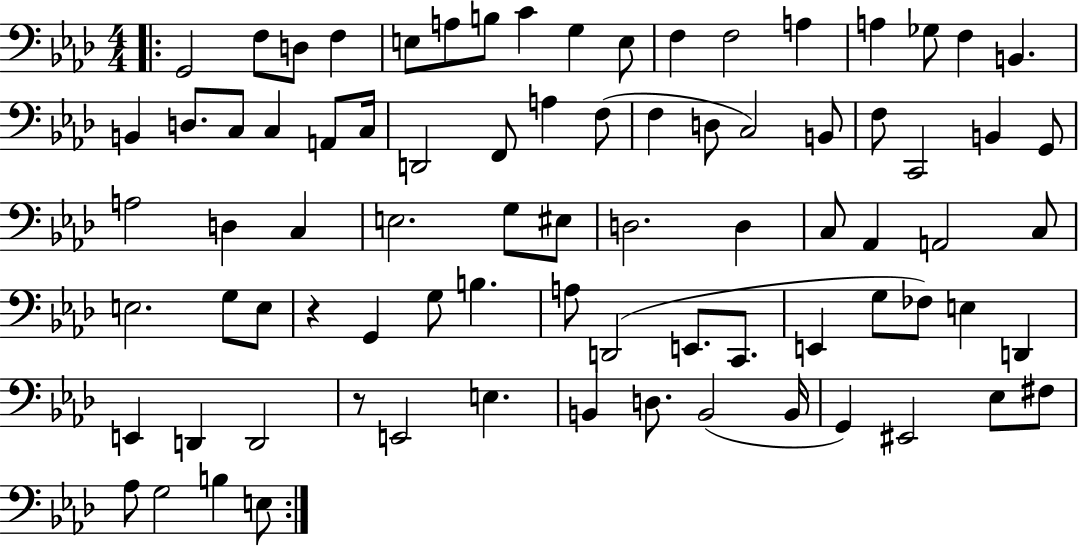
X:1
T:
M:4/4
L:1/8
K:Ab clef=bass
|: G,,4 F, =D, F,2 | =E, =A, =B, C2 G,2 =E, | F,2 F,4 =A,2 | =A,2 _G, F,2 =B,,3 |
=B,,2 =D,3/2 C, C,2 =A,, C,/2 | =D,,4 F,, =A,2 (F, | F,2 =D, C,4) =B,, | F, C,,4 =B,,2 G,, |
=A,4 =D,2 C,2 | =E,6 G, ^E, | =D,6 =D,2 | C, A,,2 =A,,4 C, |
=E,6 G, =E, | z2 G,,2 G, =B,3 | =A, (=D,,4 =E,,3/2 C,,3/2 | =E,,2 G, _F,) =E,2 =D,,2 |
=E,,2 =D,,2 =D,,4 | z =E,,4 =E,3 | =B,,2 =D,3/2 (=B,,4 =B,,/2 | G,,2) ^E,,4 _E, ^F, |
A, G,4 =B,2 =E, :|